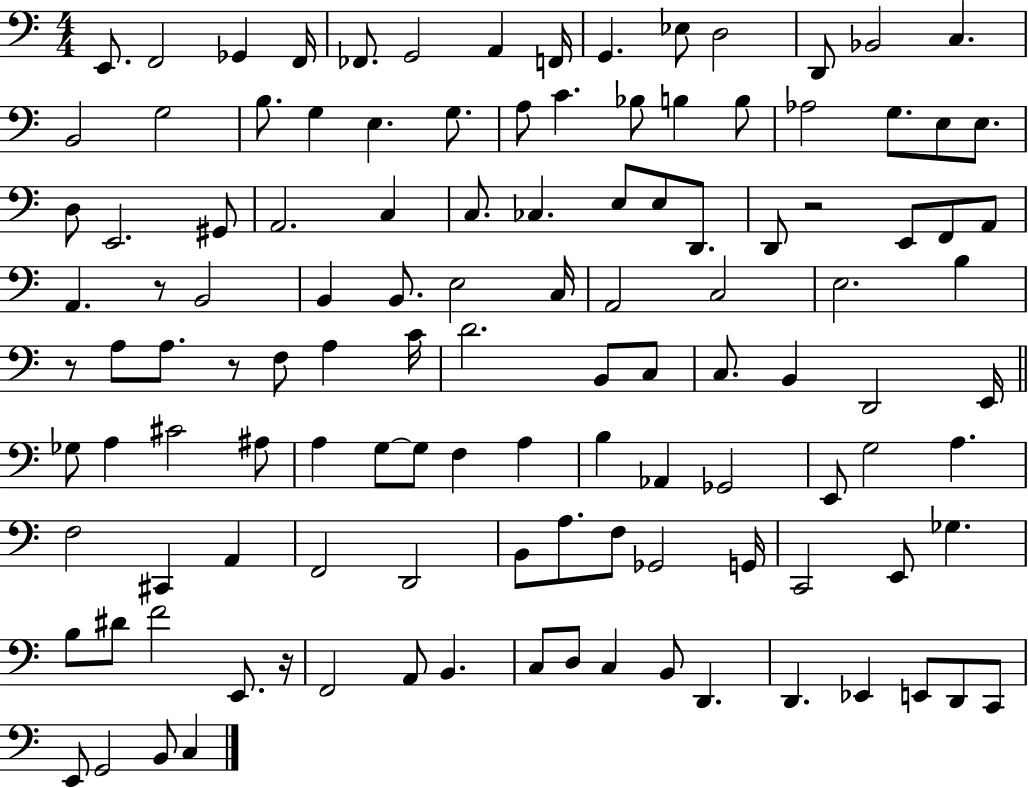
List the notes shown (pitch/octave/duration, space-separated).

E2/e. F2/h Gb2/q F2/s Fb2/e. G2/h A2/q F2/s G2/q. Eb3/e D3/h D2/e Bb2/h C3/q. B2/h G3/h B3/e. G3/q E3/q. G3/e. A3/e C4/q. Bb3/e B3/q B3/e Ab3/h G3/e. E3/e E3/e. D3/e E2/h. G#2/e A2/h. C3/q C3/e. Cb3/q. E3/e E3/e D2/e. D2/e R/h E2/e F2/e A2/e A2/q. R/e B2/h B2/q B2/e. E3/h C3/s A2/h C3/h E3/h. B3/q R/e A3/e A3/e. R/e F3/e A3/q C4/s D4/h. B2/e C3/e C3/e. B2/q D2/h E2/s Gb3/e A3/q C#4/h A#3/e A3/q G3/e G3/e F3/q A3/q B3/q Ab2/q Gb2/h E2/e G3/h A3/q. F3/h C#2/q A2/q F2/h D2/h B2/e A3/e. F3/e Gb2/h G2/s C2/h E2/e Gb3/q. B3/e D#4/e F4/h E2/e. R/s F2/h A2/e B2/q. C3/e D3/e C3/q B2/e D2/q. D2/q. Eb2/q E2/e D2/e C2/e E2/e G2/h B2/e C3/q